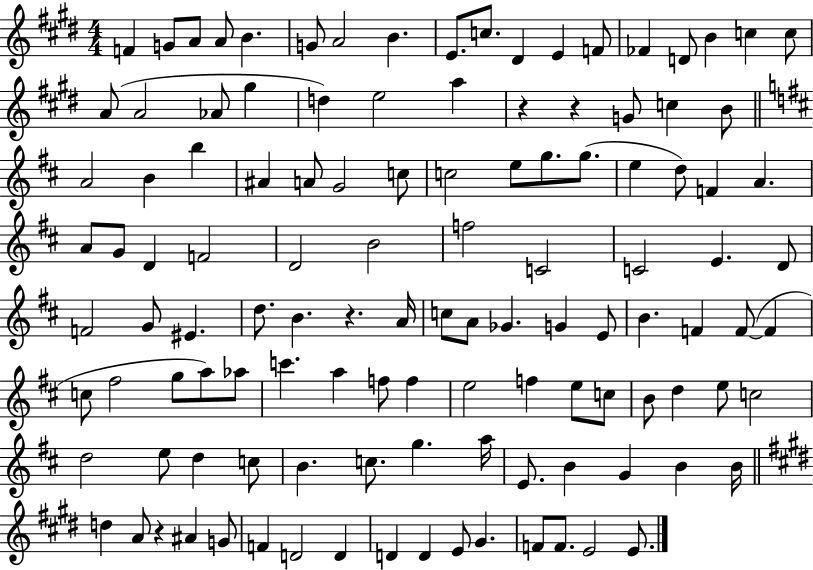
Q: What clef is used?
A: treble